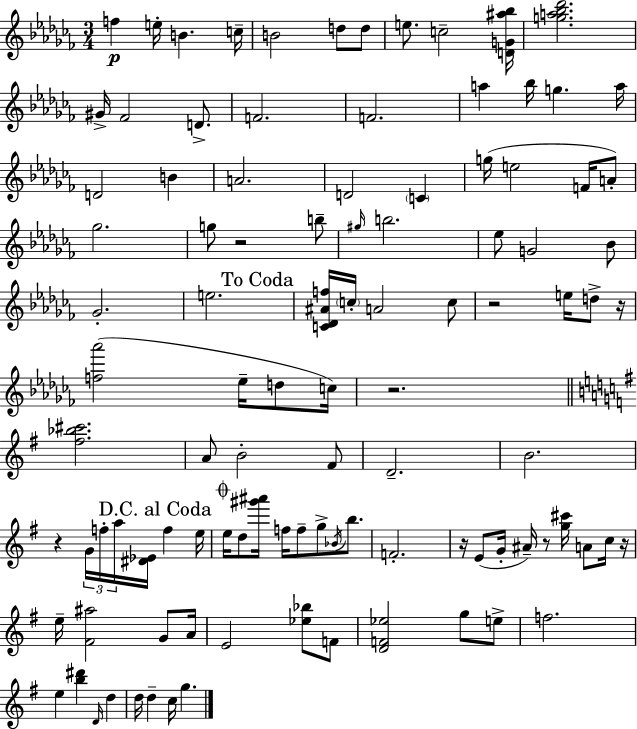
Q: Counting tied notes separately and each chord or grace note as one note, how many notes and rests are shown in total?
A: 103